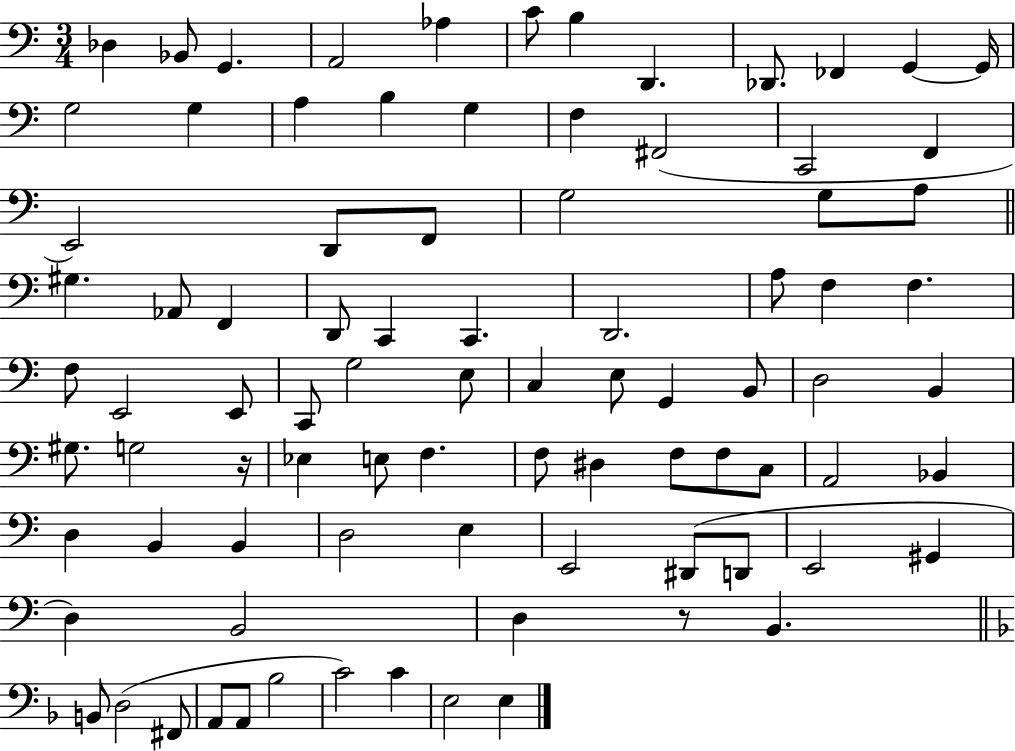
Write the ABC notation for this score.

X:1
T:
M:3/4
L:1/8
K:C clef=bass
_D,2 _B,, G,,3 | A,,4 _A,2 | C B,2 D,,3 | _D,,3/2 _F,,2 G,,2- G,,/2 |
G,4 G,2 | A,2 B,2 G,2 | F,2 (^F,,4 | C,,4 F,,2 |
E,,4) D,, F,, | G,4 G, A, ||
K:C clef=bass
^G,3 _A,, F,,2 | D,, C,,2 C,,3 | D,,6 | A, F,2 F,3 |
F, E,,4 E,, | C,, G,4 E, | C,2 E, G,,2 B,, | D,4 B,,2 |
^G,3/2 =G,4 z/2 | _E,2 =E, F,3 | F, ^D,2 F, F, C, | A,,4 _B,,2 |
D,2 B,,2 B,,2 | D,4 E,2 | E,,4 (^D,, =D,, | E,,4 ^G,,2 |
D,2) B,,4 | D,2 z B,,3 ||
K:F clef=bass
=B,, (D,4 ^F,, | A,, A,, B,4 | C4) C2 | E,4 E,2 |]